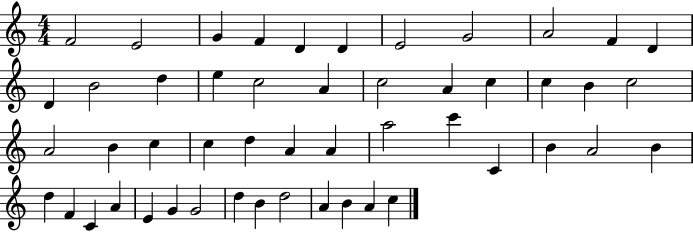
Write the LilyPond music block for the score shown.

{
  \clef treble
  \numericTimeSignature
  \time 4/4
  \key c \major
  f'2 e'2 | g'4 f'4 d'4 d'4 | e'2 g'2 | a'2 f'4 d'4 | \break d'4 b'2 d''4 | e''4 c''2 a'4 | c''2 a'4 c''4 | c''4 b'4 c''2 | \break a'2 b'4 c''4 | c''4 d''4 a'4 a'4 | a''2 c'''4 c'4 | b'4 a'2 b'4 | \break d''4 f'4 c'4 a'4 | e'4 g'4 g'2 | d''4 b'4 d''2 | a'4 b'4 a'4 c''4 | \break \bar "|."
}